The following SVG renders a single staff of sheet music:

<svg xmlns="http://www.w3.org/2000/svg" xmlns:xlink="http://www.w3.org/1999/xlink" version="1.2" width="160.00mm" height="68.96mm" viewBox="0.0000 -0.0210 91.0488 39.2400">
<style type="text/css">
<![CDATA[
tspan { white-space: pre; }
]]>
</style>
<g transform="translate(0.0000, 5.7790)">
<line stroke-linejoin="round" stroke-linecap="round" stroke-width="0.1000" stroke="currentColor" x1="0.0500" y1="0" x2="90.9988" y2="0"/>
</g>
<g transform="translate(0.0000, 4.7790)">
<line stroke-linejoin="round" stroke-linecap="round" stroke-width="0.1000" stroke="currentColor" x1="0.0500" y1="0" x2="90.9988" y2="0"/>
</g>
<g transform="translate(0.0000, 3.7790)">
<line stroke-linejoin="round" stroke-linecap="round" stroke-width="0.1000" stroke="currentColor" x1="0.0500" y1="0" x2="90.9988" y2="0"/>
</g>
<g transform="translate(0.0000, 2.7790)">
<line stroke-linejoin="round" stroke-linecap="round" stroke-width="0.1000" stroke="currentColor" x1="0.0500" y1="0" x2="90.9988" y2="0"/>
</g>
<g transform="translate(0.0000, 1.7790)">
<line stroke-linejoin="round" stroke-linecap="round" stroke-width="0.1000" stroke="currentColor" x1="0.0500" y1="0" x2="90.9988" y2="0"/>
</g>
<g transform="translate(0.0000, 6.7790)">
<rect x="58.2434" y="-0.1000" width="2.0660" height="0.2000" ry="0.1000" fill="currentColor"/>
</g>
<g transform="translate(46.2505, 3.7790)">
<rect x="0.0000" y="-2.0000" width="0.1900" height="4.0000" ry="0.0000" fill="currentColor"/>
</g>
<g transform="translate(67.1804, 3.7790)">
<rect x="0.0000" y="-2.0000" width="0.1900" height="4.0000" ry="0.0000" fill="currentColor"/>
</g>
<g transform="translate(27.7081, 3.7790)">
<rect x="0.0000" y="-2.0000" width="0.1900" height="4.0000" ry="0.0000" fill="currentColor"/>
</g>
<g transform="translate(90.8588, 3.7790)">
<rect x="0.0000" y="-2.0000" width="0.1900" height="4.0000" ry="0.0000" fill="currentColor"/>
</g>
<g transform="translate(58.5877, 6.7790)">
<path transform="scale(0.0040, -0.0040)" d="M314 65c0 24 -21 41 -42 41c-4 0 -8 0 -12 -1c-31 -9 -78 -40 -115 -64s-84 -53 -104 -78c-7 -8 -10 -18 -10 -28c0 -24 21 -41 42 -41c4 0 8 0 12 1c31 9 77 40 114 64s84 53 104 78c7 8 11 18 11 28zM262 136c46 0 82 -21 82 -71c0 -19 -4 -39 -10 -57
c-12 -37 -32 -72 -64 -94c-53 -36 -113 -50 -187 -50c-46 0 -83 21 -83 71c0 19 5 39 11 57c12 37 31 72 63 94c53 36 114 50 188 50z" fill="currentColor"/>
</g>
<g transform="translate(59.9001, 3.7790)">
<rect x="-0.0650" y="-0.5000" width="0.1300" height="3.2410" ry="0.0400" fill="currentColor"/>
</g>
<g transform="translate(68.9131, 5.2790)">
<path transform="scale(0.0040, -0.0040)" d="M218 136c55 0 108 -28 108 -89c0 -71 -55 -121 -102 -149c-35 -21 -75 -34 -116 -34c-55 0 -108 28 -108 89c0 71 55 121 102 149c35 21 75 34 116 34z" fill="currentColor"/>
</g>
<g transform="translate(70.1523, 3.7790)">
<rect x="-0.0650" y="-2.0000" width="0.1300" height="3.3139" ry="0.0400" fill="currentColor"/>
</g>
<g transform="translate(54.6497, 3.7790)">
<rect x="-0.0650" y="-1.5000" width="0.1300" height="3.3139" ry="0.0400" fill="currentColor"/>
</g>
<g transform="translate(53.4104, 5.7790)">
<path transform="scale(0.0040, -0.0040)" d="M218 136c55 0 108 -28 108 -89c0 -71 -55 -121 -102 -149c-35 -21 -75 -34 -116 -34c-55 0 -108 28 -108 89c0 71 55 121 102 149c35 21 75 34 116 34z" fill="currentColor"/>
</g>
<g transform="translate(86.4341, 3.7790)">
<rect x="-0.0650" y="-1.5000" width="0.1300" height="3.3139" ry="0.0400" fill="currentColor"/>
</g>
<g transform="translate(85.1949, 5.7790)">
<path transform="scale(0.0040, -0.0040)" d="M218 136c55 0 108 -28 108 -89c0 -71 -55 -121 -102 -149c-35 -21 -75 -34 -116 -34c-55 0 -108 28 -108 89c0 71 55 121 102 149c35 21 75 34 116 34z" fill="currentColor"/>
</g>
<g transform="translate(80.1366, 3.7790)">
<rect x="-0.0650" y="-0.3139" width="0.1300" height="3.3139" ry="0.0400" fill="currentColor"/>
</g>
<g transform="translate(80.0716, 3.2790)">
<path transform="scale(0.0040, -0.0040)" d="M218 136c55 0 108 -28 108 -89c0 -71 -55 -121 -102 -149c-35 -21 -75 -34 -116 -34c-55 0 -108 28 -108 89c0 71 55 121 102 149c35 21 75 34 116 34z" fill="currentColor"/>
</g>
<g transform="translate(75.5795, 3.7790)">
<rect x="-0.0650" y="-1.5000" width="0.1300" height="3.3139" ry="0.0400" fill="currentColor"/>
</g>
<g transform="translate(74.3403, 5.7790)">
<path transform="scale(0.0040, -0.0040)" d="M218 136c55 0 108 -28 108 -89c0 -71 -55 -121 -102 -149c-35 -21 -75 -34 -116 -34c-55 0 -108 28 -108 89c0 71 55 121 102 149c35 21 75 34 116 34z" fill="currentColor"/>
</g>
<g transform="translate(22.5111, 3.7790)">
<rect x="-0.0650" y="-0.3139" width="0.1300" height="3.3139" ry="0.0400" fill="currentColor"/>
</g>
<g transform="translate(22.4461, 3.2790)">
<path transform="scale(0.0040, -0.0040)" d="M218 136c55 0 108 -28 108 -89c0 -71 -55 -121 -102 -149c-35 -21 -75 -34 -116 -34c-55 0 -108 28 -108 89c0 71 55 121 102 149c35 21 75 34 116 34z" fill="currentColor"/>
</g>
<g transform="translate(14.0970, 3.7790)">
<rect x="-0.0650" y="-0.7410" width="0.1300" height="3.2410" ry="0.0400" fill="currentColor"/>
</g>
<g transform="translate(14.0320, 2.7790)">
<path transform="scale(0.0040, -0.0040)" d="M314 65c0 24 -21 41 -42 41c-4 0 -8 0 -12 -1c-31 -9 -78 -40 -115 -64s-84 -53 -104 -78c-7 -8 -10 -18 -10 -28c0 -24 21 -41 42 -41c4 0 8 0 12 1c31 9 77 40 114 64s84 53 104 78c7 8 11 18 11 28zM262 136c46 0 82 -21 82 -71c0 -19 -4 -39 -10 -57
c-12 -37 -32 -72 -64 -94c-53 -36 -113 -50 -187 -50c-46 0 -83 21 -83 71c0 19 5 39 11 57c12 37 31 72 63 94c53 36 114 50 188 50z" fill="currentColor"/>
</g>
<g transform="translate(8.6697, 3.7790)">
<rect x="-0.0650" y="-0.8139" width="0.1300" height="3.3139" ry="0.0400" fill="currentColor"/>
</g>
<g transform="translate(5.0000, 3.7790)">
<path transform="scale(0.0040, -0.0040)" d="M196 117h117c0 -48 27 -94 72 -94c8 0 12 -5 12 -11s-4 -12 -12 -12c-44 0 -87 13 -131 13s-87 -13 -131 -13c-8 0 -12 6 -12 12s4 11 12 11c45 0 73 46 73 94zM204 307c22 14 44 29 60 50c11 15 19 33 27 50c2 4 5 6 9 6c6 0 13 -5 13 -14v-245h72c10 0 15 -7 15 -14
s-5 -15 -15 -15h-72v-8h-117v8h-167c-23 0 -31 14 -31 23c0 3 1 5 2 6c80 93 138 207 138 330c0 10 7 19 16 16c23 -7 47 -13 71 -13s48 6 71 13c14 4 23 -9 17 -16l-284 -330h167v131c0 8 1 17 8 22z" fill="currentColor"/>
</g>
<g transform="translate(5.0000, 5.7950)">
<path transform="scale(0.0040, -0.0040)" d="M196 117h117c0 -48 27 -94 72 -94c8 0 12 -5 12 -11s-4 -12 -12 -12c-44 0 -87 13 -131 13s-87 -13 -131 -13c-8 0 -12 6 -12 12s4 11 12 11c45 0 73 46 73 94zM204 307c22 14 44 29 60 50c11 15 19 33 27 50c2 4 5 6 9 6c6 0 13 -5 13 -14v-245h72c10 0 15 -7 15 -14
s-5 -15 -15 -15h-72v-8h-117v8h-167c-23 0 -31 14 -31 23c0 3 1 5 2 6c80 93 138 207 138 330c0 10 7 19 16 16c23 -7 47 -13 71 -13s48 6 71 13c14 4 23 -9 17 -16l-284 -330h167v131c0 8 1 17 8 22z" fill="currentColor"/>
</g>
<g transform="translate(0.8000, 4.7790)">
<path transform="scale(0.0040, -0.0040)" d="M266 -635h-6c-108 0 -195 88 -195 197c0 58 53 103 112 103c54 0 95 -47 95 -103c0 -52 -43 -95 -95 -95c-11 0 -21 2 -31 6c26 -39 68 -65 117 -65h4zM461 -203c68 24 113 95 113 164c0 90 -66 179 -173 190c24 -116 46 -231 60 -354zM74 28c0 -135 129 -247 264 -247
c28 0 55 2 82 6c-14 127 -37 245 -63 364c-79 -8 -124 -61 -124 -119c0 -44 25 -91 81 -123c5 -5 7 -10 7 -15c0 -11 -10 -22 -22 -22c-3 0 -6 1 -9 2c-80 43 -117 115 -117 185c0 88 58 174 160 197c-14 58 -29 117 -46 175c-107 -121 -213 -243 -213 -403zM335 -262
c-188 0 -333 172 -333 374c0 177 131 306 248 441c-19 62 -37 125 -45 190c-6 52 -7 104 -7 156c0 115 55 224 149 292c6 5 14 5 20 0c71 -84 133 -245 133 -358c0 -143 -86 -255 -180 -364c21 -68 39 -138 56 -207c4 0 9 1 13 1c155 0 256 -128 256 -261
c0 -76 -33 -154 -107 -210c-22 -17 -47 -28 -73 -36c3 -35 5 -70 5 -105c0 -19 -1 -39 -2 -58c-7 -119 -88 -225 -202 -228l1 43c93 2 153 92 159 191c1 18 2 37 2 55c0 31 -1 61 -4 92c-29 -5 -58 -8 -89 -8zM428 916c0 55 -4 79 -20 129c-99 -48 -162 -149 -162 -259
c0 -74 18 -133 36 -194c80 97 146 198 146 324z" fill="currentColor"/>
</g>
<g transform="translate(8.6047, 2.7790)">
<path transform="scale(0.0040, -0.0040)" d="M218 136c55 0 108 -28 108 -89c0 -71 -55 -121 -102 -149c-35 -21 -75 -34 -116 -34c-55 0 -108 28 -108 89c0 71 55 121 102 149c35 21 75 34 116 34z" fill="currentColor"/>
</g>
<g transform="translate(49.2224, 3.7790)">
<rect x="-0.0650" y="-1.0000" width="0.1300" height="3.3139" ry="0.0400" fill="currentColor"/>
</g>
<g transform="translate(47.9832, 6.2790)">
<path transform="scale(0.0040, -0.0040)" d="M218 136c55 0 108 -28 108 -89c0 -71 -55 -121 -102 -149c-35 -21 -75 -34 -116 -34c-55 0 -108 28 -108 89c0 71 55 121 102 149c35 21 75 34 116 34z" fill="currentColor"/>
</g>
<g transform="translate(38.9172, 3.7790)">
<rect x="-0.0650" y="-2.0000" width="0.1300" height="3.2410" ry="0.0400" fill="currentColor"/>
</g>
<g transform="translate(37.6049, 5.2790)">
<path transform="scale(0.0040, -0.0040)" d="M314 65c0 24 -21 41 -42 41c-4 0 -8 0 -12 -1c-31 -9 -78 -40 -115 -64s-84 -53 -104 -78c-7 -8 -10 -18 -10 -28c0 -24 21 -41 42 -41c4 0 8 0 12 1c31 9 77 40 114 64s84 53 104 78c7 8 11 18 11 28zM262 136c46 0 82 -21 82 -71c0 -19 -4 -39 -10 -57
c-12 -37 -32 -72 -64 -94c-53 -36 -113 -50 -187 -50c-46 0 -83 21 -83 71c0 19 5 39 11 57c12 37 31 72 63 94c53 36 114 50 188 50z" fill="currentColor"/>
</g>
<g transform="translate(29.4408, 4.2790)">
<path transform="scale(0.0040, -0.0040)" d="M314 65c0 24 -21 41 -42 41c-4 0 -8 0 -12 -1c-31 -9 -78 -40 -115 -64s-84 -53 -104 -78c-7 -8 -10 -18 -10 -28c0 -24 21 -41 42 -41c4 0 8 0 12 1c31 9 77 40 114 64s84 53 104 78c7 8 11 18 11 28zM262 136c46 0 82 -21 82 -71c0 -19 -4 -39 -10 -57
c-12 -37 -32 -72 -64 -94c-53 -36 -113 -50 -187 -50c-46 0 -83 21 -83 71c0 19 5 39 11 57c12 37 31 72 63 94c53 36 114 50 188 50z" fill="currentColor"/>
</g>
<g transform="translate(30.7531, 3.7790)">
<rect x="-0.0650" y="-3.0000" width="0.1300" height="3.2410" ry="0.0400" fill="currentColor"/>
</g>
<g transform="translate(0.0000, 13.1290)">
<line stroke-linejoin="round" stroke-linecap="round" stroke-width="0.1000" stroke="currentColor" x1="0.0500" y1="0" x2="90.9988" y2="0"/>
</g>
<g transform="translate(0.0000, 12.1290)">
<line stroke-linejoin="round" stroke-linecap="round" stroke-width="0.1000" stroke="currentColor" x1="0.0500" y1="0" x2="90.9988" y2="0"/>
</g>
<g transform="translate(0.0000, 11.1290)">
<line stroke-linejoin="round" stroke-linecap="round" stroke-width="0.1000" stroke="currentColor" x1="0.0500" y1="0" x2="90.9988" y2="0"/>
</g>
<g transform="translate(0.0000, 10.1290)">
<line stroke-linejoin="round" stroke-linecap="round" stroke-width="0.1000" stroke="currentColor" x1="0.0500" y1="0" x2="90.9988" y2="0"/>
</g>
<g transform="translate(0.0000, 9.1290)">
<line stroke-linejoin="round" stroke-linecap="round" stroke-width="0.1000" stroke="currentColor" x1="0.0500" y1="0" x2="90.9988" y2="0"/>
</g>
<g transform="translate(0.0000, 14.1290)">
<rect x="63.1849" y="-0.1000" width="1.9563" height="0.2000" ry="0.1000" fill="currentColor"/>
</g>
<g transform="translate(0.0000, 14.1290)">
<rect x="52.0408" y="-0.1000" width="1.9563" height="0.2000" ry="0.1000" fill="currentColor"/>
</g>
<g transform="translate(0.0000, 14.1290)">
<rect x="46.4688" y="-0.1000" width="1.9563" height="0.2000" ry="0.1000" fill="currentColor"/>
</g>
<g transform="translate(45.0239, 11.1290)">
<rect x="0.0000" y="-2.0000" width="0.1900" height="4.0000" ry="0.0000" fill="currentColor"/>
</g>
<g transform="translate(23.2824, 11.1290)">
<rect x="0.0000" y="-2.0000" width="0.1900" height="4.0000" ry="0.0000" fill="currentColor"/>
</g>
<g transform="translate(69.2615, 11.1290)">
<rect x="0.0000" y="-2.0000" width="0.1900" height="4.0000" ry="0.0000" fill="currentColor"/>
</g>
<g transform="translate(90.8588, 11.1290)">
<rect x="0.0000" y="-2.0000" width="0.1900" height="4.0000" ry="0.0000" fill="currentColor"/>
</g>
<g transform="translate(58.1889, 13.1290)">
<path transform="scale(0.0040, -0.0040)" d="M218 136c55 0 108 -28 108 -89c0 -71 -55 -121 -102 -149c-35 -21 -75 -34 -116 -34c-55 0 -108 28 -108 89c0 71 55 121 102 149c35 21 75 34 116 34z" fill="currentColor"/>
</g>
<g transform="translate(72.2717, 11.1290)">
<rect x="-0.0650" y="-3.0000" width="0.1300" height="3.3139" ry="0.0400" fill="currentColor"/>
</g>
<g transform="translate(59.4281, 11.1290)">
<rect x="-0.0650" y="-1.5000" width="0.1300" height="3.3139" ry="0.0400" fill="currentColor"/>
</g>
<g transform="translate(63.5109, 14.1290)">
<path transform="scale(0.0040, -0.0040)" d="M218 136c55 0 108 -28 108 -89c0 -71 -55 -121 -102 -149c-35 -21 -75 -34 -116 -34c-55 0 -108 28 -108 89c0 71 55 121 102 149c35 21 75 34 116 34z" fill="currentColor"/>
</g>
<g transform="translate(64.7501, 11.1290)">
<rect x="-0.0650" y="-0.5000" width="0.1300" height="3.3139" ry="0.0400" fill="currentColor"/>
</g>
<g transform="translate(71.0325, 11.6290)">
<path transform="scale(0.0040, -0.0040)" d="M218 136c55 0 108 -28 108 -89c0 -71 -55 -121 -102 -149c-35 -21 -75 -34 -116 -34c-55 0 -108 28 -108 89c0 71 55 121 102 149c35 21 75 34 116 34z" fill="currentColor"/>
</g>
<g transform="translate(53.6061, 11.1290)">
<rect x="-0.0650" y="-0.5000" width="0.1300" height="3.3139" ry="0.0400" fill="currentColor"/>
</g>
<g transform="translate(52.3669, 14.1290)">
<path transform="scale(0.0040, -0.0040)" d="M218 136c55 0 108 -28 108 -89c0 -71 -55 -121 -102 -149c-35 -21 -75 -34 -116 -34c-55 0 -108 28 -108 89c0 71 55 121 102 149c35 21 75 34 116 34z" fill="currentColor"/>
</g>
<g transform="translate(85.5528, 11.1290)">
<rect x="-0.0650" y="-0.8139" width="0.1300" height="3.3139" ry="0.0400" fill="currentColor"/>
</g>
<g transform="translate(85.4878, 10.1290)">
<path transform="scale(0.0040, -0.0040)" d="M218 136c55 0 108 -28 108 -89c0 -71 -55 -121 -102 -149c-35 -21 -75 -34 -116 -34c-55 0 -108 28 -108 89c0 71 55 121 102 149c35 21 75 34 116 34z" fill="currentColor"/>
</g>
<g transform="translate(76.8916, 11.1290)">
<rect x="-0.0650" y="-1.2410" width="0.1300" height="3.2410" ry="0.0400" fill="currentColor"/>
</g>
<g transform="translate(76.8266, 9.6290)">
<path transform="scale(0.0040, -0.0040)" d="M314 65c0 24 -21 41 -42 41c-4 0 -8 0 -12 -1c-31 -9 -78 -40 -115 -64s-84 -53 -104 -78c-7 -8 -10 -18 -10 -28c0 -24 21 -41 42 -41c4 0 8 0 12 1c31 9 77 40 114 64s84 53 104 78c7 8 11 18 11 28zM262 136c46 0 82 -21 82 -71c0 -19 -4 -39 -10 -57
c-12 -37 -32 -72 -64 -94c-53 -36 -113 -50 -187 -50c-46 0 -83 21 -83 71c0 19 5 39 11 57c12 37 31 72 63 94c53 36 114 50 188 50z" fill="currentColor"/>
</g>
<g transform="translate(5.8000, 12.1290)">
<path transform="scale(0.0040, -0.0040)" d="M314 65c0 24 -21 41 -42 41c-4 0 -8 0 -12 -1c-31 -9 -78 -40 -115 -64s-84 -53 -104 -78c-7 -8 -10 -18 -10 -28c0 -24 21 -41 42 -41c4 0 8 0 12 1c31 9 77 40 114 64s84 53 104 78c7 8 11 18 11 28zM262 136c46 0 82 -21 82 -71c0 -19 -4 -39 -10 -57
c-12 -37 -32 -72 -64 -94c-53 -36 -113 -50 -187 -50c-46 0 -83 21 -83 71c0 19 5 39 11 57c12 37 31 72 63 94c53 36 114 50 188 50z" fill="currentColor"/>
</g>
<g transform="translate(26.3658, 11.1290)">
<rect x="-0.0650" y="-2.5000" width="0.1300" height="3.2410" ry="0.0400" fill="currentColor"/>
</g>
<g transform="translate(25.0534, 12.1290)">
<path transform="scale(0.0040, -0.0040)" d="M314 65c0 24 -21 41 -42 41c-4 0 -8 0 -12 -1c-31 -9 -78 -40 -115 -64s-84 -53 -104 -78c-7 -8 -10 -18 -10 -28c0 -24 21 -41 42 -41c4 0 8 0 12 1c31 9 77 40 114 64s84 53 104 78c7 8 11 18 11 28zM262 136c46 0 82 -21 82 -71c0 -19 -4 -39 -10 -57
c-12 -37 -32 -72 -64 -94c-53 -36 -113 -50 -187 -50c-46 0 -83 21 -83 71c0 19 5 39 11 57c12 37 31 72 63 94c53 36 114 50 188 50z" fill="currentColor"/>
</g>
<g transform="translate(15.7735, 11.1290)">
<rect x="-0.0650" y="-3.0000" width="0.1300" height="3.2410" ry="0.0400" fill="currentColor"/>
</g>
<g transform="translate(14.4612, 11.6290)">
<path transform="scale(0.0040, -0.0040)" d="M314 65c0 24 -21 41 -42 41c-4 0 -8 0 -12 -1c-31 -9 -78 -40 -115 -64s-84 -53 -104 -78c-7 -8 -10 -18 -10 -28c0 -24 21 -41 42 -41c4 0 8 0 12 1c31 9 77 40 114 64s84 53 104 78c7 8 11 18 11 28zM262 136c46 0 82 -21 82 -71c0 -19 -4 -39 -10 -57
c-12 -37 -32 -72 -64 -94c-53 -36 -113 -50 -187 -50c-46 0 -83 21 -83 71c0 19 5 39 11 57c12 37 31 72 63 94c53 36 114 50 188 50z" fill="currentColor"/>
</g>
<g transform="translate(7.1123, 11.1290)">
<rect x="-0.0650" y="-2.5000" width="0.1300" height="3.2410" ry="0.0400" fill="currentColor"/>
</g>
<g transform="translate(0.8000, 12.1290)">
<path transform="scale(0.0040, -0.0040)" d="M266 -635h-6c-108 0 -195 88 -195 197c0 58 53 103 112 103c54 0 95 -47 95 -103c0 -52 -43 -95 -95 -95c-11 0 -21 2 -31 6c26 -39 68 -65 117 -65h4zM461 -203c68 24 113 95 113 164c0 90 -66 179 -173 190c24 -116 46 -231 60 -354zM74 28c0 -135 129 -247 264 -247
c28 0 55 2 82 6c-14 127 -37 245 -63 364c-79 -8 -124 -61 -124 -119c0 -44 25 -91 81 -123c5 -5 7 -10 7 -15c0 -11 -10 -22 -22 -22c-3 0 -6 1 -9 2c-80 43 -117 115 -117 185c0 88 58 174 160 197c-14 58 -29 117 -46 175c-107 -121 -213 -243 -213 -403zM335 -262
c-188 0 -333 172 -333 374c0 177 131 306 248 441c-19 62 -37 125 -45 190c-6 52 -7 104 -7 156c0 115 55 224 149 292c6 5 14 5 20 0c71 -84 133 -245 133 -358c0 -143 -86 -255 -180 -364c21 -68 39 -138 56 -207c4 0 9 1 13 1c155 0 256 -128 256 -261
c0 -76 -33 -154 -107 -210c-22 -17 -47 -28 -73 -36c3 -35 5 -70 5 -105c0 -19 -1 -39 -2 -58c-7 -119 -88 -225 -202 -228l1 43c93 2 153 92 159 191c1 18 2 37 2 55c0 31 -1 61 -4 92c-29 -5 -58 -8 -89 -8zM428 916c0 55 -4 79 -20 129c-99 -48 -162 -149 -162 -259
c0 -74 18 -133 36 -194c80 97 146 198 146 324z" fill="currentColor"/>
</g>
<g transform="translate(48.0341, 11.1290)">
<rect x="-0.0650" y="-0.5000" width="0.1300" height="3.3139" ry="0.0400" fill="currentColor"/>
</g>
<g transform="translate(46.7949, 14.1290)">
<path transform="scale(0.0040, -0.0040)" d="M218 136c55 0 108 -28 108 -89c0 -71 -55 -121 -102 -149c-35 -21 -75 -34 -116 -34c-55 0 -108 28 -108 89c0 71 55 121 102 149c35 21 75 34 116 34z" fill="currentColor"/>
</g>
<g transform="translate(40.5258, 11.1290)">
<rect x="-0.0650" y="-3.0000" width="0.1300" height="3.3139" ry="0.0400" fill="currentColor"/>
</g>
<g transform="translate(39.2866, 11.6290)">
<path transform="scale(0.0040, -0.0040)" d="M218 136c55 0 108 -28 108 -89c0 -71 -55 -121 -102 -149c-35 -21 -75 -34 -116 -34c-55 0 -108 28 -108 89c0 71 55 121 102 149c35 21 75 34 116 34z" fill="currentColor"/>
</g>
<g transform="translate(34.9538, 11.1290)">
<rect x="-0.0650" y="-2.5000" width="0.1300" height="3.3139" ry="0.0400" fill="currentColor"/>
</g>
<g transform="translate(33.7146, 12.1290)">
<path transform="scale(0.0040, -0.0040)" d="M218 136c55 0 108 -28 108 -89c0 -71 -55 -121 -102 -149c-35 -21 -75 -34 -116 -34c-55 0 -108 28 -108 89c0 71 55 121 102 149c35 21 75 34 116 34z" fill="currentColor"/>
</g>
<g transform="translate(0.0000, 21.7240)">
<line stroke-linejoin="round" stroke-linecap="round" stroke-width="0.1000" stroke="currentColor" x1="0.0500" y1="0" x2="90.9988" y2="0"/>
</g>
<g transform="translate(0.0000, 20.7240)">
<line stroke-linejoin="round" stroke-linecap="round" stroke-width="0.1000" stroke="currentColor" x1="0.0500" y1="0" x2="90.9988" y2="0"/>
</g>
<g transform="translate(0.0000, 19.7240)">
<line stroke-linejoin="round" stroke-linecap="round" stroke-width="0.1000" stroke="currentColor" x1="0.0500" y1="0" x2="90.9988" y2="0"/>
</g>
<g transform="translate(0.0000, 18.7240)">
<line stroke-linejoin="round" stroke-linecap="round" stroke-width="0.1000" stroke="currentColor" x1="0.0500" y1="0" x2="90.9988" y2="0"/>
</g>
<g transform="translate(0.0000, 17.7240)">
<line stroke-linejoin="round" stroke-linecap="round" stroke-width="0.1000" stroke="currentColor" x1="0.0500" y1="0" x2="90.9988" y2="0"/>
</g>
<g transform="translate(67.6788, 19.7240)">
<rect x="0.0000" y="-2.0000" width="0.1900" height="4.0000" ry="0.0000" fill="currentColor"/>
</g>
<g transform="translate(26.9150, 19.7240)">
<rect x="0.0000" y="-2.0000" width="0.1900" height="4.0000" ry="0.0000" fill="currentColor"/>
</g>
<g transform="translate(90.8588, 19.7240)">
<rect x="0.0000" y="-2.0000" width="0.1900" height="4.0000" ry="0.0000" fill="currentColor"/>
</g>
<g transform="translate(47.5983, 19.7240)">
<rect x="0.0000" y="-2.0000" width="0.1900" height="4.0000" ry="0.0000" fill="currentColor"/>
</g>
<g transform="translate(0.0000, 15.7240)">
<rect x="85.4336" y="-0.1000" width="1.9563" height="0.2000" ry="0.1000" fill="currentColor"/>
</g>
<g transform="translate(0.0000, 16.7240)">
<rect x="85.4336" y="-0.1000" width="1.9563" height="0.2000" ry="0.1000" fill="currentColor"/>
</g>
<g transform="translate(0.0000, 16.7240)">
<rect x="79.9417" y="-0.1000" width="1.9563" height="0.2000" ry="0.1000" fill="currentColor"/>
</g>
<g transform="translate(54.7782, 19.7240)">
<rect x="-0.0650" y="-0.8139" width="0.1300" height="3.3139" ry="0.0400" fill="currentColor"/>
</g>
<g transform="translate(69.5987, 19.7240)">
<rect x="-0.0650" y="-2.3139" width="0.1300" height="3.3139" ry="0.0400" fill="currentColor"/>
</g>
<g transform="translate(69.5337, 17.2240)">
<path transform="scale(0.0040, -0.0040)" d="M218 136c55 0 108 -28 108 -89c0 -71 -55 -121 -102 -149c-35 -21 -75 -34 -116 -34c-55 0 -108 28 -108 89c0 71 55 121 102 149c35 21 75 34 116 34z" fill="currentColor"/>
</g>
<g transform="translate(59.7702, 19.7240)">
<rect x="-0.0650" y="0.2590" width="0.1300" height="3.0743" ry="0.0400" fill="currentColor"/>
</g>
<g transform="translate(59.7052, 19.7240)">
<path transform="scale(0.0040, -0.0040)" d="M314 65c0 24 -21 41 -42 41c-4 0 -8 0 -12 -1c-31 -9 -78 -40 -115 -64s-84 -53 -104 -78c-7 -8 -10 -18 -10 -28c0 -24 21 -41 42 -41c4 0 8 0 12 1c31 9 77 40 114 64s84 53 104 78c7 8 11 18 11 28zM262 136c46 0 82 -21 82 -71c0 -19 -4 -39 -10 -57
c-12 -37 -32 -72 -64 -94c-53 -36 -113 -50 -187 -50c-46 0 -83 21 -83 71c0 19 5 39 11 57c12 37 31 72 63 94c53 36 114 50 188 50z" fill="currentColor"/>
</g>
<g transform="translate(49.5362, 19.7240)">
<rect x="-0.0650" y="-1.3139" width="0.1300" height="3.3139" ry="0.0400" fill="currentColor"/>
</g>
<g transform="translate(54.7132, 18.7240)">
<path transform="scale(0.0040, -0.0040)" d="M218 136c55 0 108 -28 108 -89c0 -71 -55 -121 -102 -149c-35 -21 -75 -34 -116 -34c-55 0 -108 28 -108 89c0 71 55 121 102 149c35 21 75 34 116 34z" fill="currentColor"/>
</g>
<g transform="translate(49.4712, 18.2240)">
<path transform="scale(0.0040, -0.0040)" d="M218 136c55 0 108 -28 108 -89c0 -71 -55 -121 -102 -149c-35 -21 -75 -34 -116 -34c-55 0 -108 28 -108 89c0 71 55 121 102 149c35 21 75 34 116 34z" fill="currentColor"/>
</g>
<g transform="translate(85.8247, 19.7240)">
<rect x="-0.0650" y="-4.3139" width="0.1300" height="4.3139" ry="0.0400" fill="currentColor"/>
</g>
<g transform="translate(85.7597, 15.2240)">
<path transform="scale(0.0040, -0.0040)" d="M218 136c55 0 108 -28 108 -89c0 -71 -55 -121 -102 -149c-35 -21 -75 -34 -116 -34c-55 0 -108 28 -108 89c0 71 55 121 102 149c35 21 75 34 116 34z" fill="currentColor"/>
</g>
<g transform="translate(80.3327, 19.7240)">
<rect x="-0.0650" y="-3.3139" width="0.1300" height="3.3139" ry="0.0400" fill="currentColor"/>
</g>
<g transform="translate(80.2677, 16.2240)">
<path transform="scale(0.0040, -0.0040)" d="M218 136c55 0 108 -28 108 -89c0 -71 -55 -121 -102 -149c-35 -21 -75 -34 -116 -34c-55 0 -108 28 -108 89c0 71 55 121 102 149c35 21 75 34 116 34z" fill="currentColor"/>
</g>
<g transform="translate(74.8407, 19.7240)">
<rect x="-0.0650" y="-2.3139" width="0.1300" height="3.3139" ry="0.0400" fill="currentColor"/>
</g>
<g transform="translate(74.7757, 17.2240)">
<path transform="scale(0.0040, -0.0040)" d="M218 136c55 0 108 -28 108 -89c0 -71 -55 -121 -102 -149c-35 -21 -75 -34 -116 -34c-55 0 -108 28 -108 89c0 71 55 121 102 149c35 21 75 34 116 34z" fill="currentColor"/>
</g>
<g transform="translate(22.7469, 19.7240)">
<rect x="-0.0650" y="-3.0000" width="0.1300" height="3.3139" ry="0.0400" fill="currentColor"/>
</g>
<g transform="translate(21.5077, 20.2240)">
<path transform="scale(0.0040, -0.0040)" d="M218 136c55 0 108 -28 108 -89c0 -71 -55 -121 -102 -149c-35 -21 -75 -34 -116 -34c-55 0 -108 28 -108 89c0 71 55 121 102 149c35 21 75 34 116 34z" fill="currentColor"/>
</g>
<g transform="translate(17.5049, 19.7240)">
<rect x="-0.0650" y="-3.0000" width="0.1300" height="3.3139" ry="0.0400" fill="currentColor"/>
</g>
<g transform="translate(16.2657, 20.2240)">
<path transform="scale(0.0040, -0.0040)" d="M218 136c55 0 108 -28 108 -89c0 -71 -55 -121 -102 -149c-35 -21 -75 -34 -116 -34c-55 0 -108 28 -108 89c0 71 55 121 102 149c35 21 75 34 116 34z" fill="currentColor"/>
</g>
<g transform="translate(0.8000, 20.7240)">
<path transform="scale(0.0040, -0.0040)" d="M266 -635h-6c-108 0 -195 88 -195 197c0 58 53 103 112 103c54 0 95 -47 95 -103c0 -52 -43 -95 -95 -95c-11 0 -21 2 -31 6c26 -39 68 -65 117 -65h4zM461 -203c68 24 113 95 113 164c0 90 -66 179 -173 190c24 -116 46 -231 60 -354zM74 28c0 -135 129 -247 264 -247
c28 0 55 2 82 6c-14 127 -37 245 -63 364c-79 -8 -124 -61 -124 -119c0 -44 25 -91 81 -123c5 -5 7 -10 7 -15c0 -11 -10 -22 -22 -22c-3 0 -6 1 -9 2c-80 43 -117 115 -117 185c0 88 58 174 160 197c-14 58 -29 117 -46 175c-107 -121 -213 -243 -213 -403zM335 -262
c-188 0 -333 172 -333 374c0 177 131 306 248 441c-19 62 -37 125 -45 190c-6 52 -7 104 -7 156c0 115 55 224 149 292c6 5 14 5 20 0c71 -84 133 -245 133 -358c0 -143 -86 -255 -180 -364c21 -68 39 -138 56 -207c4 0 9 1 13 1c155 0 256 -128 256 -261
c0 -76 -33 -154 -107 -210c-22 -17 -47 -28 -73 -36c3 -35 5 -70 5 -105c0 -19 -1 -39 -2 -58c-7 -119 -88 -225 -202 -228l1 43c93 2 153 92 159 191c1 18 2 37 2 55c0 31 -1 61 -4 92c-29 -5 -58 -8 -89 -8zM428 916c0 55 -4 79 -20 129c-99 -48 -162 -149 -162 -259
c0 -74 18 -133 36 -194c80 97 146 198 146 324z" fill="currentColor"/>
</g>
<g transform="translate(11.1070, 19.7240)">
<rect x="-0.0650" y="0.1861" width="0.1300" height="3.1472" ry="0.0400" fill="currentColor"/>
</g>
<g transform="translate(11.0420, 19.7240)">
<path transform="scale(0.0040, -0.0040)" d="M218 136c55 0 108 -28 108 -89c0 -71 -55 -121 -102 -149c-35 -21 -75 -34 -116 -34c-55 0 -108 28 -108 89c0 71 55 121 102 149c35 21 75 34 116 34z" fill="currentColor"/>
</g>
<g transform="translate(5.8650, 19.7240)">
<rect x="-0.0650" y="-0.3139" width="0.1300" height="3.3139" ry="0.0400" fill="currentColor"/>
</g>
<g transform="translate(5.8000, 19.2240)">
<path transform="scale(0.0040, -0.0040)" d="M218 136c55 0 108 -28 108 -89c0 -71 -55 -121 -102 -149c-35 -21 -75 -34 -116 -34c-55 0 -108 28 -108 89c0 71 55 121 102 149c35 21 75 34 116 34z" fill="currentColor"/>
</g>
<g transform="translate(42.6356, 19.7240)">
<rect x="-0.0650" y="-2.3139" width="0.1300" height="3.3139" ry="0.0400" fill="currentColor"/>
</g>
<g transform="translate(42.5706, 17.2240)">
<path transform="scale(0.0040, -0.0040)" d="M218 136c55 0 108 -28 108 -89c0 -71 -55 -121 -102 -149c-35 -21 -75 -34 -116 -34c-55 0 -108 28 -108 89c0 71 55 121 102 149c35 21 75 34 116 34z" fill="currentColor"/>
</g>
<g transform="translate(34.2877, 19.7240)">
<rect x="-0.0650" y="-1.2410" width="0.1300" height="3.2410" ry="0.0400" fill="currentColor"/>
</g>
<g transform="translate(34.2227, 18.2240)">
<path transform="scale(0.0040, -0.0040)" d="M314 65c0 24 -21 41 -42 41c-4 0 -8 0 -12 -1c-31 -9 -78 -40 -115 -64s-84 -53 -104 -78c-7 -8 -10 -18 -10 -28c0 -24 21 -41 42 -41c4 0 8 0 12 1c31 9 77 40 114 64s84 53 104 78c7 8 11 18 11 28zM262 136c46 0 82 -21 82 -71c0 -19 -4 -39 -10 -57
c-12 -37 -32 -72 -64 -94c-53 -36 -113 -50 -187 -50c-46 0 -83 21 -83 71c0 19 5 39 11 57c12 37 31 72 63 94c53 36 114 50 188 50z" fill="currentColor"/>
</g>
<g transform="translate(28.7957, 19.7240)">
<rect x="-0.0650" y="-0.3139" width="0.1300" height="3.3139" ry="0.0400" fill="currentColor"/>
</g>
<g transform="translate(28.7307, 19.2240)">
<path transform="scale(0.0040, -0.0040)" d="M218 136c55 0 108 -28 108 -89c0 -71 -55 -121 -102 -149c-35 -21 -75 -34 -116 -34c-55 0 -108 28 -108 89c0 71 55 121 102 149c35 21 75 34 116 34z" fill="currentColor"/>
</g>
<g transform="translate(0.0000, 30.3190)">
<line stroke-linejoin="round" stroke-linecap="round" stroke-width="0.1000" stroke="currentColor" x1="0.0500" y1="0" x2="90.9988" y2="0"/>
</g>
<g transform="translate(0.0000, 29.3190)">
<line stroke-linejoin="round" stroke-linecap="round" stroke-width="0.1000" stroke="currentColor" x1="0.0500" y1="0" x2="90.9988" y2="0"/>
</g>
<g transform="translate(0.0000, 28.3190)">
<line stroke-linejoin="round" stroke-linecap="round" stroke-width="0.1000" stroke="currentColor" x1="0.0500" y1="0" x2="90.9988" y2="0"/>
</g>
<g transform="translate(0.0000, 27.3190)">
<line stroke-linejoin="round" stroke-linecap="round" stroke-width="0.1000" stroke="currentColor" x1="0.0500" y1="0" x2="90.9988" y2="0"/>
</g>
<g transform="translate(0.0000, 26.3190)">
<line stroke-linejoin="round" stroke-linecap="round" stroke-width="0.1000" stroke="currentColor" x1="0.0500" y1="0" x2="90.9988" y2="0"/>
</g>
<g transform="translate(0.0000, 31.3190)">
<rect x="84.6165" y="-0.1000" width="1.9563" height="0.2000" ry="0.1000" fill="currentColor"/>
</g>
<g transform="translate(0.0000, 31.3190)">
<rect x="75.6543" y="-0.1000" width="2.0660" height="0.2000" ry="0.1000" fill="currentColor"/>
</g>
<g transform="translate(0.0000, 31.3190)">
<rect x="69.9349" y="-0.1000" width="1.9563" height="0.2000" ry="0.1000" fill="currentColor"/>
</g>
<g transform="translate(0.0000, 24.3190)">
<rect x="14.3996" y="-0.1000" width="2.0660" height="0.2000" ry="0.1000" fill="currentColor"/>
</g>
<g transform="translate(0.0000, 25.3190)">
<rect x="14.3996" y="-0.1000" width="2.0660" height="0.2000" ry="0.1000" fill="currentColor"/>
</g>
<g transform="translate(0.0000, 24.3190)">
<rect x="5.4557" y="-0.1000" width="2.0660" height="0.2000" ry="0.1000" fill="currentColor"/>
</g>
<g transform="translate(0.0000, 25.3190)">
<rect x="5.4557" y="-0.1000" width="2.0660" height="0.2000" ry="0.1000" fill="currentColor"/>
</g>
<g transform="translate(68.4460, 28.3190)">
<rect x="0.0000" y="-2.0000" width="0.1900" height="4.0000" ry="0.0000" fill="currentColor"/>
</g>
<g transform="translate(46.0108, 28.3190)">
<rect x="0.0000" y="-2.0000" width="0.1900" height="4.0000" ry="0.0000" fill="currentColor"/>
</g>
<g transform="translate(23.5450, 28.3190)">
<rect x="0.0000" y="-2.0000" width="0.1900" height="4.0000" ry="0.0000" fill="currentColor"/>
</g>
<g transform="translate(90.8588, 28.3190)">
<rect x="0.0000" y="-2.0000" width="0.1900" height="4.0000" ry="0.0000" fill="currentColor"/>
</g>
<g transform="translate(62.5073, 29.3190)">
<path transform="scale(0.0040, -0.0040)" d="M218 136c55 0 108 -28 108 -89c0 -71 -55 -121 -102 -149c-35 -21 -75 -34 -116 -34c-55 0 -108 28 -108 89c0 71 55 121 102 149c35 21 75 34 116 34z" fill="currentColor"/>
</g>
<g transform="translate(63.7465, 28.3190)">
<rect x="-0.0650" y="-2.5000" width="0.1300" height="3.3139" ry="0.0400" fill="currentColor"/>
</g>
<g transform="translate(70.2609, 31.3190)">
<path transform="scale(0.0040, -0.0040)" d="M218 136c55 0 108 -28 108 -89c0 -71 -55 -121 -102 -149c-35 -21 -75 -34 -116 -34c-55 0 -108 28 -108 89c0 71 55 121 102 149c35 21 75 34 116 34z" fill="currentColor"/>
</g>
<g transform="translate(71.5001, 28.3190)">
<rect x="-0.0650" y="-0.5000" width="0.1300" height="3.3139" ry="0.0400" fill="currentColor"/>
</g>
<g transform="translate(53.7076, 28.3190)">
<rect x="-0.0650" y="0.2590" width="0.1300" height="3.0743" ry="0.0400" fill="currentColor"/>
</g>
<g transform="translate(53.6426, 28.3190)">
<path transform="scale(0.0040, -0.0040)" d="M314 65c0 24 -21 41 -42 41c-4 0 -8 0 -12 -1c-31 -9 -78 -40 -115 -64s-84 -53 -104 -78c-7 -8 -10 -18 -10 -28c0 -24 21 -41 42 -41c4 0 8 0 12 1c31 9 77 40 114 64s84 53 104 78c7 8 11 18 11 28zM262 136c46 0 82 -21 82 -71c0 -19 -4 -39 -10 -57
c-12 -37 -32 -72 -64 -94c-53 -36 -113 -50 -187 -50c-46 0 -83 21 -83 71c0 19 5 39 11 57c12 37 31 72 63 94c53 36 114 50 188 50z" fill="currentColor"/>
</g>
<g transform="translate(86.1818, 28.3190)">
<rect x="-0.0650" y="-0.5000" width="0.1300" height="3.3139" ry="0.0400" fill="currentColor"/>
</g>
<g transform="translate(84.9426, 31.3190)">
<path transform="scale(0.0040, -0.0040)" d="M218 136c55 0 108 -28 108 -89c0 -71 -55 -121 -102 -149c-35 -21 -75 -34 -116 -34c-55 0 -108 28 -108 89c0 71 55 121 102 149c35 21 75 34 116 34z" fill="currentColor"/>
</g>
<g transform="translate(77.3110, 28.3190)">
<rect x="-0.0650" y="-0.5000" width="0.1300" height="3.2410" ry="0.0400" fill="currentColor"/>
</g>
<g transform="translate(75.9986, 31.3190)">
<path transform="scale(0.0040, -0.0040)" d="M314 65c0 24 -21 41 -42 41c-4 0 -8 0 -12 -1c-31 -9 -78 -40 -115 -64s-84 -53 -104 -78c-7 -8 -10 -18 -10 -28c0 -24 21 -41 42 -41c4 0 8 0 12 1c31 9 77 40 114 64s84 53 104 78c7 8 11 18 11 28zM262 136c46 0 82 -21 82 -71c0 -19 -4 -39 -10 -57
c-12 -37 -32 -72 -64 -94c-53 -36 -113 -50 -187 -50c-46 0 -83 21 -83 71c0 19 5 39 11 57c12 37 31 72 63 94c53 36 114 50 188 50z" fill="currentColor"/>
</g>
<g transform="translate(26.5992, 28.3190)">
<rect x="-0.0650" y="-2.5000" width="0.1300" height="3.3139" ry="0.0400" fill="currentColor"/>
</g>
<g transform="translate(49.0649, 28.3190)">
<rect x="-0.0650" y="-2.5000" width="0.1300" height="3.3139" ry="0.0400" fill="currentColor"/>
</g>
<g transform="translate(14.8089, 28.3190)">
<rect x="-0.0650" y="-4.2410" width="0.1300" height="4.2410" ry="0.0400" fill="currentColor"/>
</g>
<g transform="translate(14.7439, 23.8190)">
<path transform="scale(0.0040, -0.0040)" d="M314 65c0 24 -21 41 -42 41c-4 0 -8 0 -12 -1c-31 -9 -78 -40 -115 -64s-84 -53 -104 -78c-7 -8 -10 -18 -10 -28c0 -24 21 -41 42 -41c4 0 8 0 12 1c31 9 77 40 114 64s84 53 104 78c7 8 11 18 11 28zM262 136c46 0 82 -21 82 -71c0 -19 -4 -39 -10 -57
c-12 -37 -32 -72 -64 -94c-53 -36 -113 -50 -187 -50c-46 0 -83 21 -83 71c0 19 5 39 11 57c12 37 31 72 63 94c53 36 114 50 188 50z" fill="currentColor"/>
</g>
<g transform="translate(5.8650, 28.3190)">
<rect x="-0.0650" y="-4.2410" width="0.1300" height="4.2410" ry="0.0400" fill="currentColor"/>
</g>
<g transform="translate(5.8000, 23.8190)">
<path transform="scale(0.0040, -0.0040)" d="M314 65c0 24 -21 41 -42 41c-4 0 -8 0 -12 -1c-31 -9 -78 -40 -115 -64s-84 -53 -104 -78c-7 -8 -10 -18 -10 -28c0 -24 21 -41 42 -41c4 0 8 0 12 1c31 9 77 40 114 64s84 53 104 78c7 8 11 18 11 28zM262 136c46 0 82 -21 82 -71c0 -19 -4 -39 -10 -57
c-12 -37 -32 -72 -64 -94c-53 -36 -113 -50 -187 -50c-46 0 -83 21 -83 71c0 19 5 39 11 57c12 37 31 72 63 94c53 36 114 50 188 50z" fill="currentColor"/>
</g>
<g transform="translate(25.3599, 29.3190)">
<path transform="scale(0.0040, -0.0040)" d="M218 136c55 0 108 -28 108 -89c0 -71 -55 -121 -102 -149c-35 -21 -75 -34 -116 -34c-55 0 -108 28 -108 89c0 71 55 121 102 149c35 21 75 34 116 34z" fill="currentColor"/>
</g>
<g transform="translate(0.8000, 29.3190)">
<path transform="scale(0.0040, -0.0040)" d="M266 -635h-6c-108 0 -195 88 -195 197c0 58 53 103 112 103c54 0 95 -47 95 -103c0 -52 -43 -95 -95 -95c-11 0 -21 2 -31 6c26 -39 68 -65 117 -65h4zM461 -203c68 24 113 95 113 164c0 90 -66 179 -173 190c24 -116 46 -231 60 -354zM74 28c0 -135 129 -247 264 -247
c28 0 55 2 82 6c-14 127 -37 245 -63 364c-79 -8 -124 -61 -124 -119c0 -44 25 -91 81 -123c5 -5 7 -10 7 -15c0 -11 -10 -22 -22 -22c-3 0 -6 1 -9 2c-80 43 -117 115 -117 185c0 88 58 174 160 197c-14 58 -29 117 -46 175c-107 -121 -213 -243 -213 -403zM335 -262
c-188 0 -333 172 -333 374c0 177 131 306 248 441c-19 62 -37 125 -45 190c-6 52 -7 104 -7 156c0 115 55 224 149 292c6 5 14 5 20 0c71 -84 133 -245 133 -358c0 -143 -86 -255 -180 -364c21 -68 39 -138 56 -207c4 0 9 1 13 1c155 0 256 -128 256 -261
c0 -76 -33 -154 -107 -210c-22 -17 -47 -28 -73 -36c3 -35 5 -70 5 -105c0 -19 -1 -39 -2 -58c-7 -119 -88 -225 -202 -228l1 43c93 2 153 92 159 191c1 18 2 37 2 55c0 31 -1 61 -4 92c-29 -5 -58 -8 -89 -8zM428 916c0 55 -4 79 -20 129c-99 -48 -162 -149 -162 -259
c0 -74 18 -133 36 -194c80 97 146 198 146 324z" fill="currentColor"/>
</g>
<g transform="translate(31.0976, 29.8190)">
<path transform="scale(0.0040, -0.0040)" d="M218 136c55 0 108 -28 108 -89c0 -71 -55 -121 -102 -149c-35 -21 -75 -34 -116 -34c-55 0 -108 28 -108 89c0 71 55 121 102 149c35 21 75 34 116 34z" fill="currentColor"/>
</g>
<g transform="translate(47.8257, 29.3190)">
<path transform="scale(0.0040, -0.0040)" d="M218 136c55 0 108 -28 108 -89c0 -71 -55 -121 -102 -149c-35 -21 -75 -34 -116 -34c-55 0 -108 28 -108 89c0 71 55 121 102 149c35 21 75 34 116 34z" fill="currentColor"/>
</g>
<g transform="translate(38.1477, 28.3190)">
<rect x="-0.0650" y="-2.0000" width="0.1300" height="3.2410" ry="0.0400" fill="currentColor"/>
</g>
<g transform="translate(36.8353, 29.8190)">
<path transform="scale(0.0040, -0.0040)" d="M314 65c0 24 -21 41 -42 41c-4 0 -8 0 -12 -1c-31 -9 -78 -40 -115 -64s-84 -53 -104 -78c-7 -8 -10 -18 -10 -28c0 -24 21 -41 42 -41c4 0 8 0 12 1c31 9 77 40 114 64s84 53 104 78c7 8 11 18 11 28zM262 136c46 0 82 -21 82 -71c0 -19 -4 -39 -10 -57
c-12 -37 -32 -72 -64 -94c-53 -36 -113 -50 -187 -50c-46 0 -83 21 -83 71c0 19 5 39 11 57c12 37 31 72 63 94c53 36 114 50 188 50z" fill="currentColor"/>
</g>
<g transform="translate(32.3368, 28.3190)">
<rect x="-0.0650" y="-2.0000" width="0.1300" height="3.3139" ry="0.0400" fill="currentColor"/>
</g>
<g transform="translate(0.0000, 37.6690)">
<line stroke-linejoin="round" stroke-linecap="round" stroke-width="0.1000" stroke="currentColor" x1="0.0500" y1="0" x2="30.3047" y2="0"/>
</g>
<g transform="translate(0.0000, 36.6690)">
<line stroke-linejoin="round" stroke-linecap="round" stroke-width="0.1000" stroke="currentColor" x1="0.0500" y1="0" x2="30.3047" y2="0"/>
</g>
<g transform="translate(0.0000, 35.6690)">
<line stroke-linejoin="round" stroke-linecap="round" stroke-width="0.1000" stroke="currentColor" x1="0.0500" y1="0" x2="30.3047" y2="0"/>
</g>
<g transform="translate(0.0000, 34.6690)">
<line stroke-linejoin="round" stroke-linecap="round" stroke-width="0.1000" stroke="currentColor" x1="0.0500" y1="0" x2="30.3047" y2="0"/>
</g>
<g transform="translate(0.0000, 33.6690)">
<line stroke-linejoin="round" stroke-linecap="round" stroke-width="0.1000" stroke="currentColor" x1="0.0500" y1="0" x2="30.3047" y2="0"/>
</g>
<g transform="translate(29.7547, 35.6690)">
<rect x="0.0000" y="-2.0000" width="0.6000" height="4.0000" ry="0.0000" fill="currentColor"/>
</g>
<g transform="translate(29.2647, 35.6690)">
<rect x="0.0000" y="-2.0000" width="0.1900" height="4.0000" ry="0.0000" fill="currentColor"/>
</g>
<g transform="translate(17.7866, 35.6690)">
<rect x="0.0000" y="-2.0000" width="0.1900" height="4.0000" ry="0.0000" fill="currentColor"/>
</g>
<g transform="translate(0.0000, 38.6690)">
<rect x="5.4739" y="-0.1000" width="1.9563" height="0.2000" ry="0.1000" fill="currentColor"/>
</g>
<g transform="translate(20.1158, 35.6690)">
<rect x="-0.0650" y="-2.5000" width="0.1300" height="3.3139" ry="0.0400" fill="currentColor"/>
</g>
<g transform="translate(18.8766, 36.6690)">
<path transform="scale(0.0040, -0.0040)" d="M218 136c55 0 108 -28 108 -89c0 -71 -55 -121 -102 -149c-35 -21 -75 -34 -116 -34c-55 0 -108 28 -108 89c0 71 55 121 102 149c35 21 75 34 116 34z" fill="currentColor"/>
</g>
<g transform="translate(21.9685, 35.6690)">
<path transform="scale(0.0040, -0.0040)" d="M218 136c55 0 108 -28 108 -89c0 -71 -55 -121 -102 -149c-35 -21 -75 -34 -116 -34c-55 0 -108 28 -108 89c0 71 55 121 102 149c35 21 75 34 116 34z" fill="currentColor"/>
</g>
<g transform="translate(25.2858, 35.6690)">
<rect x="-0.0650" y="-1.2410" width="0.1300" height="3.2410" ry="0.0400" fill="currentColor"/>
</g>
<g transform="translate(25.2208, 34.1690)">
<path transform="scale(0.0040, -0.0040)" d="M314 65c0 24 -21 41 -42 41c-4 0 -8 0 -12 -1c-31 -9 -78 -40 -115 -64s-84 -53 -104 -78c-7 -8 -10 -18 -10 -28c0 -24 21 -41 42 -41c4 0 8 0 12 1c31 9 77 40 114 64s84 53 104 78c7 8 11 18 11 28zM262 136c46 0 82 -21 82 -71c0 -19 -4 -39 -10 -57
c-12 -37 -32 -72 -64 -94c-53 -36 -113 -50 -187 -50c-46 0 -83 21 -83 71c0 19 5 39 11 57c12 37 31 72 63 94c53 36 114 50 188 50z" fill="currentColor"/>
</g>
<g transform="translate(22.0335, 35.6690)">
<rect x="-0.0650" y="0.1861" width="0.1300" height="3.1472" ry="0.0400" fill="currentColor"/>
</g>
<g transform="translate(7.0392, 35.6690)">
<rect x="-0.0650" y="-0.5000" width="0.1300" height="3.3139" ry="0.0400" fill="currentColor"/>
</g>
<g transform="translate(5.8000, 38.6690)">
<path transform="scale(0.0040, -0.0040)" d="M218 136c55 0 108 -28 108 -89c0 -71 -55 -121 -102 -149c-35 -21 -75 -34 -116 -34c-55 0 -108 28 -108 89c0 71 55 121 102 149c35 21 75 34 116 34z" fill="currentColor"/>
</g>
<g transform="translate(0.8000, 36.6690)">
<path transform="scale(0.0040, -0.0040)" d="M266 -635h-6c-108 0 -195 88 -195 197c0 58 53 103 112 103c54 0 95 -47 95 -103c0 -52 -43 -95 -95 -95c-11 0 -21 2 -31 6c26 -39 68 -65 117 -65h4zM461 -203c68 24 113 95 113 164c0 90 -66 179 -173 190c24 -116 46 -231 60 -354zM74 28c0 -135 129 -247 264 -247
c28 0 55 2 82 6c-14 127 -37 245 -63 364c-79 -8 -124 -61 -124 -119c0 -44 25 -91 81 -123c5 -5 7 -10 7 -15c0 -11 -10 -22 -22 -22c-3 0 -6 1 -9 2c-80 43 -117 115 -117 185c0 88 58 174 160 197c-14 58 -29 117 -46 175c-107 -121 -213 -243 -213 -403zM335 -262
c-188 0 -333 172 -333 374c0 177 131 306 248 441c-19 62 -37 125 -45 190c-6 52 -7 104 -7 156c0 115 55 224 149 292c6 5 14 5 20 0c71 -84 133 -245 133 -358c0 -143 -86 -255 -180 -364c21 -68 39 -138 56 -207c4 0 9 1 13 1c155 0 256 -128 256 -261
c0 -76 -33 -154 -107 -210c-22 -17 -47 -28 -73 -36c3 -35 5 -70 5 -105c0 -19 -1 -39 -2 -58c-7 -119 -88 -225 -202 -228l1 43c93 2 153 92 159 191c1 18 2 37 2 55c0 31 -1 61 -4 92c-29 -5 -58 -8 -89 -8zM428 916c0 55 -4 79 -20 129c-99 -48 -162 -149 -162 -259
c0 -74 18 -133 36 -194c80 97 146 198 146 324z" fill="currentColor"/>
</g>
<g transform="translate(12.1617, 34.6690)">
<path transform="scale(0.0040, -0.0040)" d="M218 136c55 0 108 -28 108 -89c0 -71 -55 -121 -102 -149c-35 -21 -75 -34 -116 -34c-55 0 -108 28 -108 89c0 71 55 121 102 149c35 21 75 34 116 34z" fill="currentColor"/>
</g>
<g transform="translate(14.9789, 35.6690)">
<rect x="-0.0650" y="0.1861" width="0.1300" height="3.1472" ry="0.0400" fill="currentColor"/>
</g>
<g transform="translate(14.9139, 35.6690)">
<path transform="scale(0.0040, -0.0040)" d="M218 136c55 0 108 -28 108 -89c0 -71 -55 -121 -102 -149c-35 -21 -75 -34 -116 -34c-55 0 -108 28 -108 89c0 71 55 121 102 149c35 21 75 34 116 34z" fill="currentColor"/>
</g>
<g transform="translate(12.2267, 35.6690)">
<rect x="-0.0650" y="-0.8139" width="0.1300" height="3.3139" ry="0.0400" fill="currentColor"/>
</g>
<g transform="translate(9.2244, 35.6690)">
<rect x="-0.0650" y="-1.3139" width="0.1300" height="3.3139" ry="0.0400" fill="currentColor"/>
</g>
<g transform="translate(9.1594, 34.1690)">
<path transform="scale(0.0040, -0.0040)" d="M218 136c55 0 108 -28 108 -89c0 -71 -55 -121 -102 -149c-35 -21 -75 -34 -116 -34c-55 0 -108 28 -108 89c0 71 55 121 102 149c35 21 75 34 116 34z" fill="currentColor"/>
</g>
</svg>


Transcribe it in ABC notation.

X:1
T:
M:4/4
L:1/8
K:C
d2 d4 c2 | A4 F4 | D2 E2 C4 | F2 E2 c2 E2 |
G4 A4 | G4 G2 A2 | C2 C2 E2 C2 | A2 e4 d2 |
c2 B2 A2 A2 | c2 e4 g2 | e2 d2 B4 | g2 g2 b2 d'2 |
d'4 d'4 | G2 F2 F4 | G2 B4 G2 | C2 C4 C2 |
C2 e2 d2 B2 | G2 B2 e4 |]